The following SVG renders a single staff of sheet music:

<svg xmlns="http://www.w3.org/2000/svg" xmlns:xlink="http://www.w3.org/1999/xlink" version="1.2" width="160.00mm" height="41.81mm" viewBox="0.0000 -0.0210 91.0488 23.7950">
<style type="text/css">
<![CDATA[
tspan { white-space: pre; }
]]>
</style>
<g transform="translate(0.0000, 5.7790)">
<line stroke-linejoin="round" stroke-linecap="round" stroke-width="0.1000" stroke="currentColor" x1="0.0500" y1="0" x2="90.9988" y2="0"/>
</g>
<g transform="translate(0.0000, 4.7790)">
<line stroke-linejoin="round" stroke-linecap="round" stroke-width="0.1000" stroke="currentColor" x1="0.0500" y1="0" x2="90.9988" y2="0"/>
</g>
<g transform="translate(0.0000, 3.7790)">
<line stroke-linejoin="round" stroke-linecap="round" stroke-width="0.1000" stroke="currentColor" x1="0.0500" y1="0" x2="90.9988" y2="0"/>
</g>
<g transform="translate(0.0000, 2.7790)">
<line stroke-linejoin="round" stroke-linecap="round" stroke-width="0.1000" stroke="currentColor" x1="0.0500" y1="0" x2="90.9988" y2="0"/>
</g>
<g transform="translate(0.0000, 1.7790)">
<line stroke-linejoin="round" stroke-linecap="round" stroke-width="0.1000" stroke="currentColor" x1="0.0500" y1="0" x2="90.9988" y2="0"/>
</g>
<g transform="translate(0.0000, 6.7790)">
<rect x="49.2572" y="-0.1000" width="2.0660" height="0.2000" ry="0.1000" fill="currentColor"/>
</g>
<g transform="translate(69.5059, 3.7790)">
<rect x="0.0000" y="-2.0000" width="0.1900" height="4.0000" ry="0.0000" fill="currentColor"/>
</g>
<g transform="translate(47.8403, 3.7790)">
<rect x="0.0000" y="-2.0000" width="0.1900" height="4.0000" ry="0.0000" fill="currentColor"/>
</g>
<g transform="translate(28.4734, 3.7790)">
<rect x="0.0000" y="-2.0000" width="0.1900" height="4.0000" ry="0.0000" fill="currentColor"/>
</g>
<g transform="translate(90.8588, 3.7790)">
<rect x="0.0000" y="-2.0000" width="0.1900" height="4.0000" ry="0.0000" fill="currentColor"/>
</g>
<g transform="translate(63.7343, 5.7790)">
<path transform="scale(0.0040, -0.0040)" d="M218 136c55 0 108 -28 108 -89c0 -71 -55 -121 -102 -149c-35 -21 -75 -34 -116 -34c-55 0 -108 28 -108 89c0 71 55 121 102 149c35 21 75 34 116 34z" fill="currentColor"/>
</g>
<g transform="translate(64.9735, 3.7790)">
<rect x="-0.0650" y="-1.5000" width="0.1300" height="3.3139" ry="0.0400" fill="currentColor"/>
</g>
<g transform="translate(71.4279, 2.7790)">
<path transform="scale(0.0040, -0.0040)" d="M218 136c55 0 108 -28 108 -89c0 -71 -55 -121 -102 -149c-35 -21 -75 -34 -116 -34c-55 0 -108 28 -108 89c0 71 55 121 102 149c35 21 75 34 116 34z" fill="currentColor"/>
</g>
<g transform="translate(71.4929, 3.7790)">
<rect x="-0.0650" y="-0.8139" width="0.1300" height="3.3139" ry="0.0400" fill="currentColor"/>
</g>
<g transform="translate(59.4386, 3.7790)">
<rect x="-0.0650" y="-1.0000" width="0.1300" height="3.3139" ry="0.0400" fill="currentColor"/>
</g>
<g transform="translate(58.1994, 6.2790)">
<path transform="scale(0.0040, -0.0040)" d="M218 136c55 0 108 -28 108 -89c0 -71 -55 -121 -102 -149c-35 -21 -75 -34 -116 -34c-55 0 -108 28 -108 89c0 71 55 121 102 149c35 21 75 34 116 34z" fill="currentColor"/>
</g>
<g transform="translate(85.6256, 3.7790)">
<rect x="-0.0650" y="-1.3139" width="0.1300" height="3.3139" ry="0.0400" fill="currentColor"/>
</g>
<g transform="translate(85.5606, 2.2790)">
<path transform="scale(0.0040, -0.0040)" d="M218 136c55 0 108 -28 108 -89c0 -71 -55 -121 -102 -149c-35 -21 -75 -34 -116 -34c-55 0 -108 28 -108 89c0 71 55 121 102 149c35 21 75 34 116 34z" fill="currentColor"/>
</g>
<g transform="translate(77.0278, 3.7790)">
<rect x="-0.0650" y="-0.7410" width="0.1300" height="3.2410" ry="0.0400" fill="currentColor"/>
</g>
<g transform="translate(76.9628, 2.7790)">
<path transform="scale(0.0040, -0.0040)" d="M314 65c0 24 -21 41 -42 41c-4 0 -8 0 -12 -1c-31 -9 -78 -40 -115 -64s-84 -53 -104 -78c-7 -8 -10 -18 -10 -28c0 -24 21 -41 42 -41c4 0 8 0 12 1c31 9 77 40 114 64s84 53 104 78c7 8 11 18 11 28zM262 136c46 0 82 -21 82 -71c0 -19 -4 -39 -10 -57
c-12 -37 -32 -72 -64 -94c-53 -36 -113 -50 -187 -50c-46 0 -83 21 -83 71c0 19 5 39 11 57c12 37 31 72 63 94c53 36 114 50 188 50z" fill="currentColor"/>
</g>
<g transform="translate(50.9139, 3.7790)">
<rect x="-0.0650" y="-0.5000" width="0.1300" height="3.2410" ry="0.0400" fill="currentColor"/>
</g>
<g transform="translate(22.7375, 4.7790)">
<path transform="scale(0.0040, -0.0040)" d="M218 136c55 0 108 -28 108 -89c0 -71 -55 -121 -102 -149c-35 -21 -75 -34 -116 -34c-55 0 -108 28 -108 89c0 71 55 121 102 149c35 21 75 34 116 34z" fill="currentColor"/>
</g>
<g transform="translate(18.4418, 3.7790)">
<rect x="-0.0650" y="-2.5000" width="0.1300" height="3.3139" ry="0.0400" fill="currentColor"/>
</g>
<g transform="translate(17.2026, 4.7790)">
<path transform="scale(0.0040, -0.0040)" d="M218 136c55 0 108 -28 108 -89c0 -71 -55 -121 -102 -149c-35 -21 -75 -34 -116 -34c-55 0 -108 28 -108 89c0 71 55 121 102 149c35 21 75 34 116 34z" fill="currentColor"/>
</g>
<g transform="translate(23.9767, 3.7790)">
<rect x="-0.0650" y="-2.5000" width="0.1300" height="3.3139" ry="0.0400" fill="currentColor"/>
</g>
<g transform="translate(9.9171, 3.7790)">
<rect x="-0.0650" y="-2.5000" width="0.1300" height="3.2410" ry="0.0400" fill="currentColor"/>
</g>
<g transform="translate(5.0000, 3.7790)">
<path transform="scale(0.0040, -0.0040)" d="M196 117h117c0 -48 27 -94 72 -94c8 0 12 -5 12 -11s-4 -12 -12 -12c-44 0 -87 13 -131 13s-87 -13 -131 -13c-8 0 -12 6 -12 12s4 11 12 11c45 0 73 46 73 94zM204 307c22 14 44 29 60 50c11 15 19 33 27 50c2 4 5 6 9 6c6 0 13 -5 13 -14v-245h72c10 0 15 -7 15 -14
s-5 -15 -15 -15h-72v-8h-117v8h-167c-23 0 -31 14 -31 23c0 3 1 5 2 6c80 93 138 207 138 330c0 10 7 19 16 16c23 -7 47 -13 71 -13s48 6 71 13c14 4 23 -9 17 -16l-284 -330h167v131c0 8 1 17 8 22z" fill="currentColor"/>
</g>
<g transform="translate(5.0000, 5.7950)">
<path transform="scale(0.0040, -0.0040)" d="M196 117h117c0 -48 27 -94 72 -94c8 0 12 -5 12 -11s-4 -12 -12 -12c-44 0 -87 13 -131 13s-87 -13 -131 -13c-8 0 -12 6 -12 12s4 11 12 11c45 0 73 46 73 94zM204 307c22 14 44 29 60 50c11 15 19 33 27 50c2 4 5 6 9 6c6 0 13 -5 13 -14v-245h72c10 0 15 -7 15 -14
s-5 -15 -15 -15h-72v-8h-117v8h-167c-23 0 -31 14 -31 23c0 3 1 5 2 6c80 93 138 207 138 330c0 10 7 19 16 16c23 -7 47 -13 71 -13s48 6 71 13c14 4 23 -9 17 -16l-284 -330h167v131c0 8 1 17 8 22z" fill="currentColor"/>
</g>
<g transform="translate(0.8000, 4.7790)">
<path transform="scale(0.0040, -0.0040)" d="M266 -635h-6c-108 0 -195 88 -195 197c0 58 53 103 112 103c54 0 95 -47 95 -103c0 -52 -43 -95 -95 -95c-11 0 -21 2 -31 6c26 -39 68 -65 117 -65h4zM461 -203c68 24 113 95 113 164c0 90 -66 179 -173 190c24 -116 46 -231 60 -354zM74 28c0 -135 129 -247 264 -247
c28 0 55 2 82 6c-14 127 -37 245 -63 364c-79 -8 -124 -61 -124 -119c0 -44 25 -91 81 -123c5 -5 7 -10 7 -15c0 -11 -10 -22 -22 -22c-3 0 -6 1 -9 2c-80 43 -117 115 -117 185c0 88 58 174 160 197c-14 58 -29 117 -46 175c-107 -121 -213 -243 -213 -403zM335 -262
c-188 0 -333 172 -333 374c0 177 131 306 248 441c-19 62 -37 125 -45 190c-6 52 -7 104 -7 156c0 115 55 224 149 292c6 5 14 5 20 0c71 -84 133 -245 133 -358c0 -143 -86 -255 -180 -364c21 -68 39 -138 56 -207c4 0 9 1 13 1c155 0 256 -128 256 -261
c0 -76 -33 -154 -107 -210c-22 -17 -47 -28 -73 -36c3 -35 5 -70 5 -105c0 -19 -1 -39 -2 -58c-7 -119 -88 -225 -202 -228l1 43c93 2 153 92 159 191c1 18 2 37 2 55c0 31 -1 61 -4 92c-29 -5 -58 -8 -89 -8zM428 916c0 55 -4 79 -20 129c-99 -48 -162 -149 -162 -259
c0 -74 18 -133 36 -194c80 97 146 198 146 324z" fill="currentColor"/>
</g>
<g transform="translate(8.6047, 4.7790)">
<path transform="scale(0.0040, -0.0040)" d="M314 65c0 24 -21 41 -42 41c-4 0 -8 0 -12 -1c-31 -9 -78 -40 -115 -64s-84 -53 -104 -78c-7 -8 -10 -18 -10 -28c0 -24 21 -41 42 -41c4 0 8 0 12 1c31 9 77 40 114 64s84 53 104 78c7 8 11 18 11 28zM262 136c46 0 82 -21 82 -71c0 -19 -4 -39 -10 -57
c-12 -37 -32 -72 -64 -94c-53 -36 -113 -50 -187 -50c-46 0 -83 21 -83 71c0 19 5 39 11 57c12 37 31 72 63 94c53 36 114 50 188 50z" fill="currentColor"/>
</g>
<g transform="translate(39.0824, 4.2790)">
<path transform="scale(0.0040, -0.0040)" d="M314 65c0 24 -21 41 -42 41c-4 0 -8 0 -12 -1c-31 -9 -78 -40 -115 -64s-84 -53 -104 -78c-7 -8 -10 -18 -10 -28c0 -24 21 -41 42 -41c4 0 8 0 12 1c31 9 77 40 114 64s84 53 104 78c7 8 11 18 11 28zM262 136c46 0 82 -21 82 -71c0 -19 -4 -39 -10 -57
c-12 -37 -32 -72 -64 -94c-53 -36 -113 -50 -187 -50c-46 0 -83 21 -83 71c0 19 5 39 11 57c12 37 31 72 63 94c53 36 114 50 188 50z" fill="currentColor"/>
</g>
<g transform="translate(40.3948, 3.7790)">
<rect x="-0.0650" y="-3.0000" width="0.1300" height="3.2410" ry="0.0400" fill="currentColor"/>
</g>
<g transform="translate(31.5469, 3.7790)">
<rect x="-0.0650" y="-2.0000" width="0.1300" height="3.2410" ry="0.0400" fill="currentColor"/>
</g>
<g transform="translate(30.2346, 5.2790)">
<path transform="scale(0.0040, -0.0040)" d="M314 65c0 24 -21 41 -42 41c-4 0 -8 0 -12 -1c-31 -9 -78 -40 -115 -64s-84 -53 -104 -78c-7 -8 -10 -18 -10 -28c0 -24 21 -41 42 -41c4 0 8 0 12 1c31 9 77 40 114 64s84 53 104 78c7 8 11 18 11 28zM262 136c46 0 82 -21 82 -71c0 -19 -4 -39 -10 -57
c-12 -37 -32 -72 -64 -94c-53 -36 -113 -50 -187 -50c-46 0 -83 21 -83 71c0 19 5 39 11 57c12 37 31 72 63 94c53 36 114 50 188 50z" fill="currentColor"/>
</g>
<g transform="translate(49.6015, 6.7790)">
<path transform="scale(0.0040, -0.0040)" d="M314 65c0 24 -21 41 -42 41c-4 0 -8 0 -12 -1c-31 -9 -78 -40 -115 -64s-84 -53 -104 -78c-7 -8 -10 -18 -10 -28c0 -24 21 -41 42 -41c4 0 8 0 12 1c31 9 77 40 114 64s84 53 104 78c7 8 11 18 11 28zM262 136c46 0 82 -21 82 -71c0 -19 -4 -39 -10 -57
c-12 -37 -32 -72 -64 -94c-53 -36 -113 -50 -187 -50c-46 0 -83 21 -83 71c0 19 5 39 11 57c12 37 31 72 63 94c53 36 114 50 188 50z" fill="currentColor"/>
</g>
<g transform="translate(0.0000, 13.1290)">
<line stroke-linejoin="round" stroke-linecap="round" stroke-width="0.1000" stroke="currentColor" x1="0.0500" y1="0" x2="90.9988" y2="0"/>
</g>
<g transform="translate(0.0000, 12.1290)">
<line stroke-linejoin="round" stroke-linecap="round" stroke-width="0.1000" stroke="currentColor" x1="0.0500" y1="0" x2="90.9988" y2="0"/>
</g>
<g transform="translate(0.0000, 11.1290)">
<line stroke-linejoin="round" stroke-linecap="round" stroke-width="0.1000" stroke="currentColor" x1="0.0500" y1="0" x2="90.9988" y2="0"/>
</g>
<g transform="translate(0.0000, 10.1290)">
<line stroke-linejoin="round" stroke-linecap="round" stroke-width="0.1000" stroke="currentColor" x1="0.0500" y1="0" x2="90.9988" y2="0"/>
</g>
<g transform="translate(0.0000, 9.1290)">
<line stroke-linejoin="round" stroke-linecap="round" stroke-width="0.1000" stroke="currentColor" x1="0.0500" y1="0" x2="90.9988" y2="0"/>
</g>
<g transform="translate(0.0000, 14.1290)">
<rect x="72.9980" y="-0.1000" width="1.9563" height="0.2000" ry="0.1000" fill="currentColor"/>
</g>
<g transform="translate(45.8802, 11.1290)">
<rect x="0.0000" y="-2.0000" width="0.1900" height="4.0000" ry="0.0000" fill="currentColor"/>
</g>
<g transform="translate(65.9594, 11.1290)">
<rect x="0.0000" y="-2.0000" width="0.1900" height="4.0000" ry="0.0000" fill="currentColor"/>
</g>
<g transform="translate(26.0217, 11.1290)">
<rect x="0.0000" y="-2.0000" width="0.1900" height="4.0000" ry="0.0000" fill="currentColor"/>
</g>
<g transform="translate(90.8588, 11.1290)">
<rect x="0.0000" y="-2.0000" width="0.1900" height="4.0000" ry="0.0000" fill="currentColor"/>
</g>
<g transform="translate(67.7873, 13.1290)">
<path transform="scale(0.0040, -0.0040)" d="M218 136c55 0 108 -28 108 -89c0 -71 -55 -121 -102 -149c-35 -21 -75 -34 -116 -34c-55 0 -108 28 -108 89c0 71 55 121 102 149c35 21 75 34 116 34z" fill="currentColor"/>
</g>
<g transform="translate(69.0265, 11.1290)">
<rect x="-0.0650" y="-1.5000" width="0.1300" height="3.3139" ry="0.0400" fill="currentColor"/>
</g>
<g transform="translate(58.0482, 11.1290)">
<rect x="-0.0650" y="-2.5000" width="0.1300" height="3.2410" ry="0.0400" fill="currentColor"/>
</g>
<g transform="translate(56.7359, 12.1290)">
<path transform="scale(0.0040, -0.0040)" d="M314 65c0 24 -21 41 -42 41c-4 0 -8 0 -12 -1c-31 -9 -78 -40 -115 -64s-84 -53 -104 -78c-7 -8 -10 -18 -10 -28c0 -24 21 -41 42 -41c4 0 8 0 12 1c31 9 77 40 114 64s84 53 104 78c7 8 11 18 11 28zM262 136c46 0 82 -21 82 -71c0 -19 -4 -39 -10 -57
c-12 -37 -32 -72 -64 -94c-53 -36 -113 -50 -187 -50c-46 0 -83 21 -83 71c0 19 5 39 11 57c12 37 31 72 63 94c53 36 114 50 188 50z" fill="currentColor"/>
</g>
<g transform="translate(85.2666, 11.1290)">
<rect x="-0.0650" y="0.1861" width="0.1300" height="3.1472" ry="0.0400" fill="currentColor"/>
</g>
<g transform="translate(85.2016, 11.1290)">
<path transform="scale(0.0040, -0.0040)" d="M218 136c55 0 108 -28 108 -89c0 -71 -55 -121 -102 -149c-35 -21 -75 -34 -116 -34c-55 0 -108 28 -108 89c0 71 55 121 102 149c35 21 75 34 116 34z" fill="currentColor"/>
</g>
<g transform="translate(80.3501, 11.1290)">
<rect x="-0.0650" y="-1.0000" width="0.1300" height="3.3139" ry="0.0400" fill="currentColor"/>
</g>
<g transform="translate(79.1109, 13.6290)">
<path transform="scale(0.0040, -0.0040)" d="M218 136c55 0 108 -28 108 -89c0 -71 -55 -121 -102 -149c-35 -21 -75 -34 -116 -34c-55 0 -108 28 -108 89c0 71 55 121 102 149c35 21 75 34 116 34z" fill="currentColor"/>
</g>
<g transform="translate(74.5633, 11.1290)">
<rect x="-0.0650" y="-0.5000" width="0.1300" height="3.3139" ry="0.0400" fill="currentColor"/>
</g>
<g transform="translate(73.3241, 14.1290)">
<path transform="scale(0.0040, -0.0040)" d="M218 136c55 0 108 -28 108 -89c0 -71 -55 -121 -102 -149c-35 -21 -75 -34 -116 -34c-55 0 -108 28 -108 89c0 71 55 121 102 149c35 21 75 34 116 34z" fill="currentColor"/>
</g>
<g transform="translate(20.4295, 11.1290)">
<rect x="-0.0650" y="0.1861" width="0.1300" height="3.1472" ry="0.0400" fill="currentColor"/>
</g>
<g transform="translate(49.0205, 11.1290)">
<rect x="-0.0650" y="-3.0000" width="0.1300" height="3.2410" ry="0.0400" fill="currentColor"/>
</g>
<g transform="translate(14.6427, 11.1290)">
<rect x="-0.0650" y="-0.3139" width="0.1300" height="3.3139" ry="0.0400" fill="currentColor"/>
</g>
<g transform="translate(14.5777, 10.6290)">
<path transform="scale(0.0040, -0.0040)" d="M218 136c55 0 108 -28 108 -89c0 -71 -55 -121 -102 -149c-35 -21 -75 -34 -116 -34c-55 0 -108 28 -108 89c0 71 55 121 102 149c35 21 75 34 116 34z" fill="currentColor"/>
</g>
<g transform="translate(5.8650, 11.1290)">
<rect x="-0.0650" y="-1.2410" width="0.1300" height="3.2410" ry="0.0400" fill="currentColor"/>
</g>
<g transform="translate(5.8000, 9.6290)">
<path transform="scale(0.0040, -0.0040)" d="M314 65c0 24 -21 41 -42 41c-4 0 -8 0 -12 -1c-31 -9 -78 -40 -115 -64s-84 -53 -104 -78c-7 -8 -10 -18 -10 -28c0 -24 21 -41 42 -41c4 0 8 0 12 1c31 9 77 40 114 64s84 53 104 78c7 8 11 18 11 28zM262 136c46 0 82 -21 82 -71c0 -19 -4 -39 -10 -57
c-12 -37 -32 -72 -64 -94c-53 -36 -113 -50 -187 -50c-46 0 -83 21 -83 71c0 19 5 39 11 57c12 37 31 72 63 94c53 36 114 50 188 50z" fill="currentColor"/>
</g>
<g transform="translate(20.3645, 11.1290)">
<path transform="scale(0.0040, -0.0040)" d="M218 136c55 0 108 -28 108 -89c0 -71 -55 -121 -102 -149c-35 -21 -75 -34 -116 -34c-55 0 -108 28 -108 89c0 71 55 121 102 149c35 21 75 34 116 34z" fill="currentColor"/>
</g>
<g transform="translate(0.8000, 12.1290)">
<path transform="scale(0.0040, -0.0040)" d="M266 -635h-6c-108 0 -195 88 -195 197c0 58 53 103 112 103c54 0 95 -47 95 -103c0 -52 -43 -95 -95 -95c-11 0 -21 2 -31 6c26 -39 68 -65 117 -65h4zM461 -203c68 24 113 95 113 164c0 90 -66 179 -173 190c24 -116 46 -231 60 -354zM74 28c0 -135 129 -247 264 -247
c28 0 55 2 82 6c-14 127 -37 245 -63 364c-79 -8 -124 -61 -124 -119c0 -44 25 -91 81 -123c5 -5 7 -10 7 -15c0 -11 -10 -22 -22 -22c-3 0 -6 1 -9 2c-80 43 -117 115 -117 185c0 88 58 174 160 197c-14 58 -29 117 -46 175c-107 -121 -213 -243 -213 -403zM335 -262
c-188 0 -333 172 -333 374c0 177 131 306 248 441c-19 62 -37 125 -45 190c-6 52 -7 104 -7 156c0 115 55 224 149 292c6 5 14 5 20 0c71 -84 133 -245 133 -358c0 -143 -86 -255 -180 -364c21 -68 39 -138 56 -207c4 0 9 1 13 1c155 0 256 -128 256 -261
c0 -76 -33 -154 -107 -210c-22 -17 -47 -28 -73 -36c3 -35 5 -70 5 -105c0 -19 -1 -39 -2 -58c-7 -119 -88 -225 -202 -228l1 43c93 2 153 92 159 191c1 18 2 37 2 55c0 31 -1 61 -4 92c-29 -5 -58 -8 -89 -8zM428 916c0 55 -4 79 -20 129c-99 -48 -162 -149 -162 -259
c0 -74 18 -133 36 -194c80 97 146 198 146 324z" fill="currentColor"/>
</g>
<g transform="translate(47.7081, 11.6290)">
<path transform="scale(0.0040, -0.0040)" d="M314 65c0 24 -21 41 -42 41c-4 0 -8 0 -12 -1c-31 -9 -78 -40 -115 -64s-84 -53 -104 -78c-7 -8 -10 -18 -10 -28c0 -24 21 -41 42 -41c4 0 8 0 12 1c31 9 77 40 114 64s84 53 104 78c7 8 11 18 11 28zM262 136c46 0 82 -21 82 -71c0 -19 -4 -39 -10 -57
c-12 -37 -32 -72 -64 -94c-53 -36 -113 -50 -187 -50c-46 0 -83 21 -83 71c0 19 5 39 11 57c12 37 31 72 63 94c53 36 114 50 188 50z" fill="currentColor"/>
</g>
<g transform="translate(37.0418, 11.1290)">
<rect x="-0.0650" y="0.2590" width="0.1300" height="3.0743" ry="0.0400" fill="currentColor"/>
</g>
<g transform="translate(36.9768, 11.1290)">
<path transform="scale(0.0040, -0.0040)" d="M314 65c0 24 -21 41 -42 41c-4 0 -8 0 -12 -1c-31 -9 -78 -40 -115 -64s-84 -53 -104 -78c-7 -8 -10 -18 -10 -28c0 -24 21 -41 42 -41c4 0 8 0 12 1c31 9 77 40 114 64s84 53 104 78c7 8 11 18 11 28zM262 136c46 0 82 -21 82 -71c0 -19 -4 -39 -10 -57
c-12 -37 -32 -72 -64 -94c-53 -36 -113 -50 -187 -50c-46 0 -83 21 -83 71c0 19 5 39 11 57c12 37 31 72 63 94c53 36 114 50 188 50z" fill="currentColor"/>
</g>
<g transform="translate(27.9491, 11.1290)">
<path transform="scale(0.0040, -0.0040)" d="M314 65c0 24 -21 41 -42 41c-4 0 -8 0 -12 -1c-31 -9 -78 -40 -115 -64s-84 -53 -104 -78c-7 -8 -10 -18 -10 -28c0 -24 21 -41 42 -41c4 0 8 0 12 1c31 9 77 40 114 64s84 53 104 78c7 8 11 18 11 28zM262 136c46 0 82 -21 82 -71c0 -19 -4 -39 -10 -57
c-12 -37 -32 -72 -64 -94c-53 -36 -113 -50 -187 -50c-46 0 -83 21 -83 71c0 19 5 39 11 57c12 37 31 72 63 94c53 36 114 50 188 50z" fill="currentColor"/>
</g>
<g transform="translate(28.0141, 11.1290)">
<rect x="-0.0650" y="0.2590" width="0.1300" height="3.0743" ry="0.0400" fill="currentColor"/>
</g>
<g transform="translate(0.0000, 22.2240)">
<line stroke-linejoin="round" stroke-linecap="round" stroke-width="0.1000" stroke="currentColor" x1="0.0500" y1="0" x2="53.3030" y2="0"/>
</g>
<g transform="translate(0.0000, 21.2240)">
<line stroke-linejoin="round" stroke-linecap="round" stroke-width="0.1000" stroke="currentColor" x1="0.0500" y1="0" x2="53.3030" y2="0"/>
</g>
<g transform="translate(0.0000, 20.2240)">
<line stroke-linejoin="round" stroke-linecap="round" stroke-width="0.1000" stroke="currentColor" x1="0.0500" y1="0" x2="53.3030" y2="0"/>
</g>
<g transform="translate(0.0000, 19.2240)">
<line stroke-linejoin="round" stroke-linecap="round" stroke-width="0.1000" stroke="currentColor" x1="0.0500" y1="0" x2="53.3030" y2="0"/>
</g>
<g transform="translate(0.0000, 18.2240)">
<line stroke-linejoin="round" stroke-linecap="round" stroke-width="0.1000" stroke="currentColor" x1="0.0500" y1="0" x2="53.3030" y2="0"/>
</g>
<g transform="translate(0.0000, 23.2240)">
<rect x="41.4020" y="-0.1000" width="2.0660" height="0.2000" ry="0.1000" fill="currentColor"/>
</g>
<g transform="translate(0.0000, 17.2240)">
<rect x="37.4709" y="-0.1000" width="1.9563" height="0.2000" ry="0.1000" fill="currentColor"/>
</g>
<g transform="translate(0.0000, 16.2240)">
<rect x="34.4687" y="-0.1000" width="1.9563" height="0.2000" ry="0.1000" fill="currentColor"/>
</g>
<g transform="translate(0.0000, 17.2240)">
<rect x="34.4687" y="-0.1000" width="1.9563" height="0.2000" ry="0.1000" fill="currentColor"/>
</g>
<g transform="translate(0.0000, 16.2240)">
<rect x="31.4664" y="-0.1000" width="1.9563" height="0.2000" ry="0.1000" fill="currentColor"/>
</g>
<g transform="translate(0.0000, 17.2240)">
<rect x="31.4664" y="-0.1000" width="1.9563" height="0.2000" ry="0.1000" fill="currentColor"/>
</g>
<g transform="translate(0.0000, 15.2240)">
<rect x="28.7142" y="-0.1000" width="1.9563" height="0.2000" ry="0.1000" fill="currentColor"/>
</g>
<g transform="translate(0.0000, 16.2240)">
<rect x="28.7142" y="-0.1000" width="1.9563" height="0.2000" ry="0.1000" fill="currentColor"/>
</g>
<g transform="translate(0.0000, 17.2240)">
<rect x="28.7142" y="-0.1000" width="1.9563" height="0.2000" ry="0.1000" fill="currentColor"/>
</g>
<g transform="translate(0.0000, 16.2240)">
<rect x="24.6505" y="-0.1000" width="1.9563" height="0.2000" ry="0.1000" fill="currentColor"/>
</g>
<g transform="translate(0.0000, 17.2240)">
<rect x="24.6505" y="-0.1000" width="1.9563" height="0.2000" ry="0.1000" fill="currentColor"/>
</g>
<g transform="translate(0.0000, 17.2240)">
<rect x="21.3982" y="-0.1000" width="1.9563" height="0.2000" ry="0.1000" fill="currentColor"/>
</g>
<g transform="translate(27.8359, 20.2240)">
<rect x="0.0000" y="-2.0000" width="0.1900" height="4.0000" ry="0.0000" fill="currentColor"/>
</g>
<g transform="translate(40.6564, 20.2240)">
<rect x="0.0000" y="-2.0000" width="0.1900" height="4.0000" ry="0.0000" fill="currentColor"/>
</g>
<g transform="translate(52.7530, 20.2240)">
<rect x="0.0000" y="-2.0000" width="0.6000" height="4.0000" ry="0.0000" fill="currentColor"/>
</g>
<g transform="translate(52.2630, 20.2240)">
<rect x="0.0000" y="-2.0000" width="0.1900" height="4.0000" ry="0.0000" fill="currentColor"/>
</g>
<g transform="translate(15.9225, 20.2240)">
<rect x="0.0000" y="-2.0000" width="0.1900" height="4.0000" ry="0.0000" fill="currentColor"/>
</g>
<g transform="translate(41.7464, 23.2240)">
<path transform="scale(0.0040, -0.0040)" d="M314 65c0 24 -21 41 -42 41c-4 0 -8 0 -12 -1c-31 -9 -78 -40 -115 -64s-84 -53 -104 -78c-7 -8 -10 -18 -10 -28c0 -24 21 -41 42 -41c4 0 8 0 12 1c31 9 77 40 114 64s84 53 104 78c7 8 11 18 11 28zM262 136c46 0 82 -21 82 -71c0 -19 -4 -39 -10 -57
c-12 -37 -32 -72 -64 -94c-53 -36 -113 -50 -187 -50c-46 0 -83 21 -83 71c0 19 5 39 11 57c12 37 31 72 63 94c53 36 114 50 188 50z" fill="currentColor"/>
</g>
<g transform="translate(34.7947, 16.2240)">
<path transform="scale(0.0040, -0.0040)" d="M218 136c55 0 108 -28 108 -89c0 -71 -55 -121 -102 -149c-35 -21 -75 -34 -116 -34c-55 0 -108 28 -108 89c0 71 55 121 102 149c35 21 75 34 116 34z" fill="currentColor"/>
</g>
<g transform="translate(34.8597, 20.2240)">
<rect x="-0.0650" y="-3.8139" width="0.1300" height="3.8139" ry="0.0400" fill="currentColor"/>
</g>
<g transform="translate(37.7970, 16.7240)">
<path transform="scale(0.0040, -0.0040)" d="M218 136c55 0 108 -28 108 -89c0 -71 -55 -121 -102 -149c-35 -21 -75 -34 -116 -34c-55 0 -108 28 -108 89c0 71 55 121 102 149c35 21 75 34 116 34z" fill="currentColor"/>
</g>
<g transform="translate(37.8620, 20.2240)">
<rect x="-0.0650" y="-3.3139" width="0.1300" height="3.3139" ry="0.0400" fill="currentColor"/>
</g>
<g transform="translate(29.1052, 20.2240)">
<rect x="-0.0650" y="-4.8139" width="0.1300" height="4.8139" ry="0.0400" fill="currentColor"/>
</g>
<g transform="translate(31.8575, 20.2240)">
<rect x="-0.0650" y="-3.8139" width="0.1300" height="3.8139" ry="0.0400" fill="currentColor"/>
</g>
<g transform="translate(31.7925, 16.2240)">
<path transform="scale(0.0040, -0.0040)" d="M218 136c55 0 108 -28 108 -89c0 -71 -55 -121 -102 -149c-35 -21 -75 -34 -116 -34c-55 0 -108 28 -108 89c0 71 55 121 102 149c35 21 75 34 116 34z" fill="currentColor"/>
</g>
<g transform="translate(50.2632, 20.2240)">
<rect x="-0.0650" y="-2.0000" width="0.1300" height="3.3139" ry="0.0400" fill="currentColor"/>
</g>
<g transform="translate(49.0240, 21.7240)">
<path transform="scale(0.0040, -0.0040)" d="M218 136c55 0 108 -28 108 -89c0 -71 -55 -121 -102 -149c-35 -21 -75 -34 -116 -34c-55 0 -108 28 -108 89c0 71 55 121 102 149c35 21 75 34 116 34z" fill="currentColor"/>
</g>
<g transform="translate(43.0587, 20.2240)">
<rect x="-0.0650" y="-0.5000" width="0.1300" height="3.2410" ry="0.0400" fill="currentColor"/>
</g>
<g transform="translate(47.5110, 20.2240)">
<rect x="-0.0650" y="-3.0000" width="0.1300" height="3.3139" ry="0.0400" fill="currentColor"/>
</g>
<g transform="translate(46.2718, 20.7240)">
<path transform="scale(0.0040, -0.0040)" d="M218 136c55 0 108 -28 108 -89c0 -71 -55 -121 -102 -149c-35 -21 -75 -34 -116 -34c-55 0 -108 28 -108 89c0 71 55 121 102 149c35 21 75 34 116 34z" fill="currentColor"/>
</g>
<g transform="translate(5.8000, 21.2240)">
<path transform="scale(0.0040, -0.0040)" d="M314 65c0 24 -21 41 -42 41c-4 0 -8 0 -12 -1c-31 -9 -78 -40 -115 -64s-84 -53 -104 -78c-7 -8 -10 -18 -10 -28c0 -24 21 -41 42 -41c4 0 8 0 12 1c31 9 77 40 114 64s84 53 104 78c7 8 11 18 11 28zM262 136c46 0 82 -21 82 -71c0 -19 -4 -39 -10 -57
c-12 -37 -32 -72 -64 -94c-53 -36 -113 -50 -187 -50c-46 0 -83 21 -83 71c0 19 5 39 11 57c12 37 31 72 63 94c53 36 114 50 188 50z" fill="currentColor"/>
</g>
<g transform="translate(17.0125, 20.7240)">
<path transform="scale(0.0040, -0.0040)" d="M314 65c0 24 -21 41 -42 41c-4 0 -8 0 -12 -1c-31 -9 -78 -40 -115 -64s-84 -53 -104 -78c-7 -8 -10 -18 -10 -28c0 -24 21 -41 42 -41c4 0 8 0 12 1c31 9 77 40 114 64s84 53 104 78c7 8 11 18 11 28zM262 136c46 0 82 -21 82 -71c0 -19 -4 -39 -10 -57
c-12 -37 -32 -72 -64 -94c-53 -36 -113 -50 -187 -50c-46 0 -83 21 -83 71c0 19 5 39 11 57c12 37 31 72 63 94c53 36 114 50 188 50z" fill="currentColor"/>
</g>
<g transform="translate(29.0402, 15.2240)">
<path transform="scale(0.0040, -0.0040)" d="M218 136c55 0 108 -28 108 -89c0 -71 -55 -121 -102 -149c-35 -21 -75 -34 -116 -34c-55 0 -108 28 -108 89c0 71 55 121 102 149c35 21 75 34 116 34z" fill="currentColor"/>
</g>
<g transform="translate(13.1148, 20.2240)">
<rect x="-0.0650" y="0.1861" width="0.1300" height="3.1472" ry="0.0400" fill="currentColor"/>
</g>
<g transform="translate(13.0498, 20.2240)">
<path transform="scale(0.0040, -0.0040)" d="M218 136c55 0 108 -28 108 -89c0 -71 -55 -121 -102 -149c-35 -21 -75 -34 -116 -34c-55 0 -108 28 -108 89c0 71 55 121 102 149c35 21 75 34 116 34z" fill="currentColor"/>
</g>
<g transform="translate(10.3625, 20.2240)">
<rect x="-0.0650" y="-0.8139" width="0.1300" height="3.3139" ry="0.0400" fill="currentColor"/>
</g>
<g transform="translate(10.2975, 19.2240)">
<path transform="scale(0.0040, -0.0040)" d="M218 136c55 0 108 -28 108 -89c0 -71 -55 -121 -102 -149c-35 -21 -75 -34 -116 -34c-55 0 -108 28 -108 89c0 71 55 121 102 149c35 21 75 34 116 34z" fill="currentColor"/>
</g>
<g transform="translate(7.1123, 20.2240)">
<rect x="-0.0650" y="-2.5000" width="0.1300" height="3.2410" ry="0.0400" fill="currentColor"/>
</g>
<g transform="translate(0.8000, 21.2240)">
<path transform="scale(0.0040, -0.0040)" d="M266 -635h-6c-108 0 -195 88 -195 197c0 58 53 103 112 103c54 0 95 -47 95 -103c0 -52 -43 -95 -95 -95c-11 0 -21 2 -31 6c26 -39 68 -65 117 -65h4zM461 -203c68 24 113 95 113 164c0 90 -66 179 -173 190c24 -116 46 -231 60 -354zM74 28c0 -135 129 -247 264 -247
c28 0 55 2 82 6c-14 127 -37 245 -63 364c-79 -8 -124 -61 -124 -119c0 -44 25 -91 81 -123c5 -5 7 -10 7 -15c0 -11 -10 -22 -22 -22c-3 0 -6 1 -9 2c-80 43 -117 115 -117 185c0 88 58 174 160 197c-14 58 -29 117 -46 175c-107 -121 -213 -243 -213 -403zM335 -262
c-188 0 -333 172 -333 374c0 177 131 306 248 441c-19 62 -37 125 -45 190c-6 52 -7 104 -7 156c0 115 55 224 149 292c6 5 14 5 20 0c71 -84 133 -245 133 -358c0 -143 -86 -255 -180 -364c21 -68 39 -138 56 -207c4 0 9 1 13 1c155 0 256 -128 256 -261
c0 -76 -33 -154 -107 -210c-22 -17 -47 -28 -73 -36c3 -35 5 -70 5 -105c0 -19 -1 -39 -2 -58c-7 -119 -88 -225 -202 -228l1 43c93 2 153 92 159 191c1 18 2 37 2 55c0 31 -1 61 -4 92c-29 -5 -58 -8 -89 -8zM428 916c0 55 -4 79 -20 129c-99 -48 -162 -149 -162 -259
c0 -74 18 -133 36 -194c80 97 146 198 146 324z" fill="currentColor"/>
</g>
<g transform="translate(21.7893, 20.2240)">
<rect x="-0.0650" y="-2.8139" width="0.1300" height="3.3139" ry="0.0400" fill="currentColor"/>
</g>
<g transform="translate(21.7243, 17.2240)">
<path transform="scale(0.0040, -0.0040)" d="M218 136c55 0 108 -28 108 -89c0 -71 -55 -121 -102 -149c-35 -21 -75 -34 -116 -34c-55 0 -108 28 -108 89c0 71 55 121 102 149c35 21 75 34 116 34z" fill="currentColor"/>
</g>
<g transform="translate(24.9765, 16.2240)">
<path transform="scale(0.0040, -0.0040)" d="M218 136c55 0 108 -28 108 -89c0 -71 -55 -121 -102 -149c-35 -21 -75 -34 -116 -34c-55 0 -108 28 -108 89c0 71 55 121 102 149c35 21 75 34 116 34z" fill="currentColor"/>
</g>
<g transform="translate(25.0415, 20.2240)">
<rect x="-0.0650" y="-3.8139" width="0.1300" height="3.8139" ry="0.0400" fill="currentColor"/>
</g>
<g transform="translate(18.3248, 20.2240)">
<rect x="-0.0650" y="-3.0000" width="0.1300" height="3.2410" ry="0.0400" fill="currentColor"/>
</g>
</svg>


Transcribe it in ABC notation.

X:1
T:
M:4/4
L:1/8
K:C
G4 G2 G2 | F4 A4 | C4 D2 E2 | d2 d4 e2 |
e4 c2 B2 | B4 B4 | A4 G4 | E2 C2 D2 B2 |
G4 d2 B2 | A4 a2 c'2 | e'2 c'2 c'2 b2 | C4 A2 F2 |]